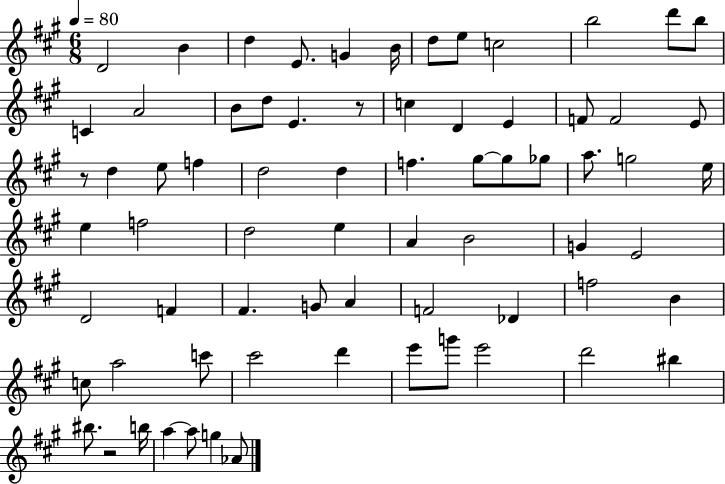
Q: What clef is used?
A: treble